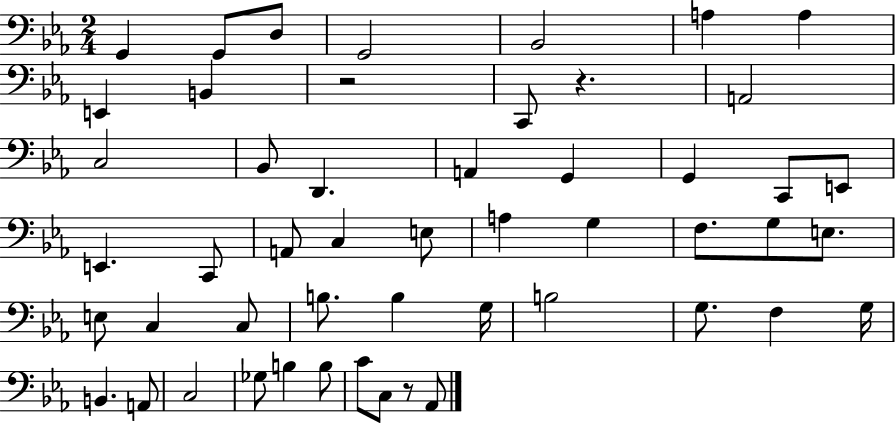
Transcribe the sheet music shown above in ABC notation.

X:1
T:
M:2/4
L:1/8
K:Eb clef=bass
G,,2 G,, D, | G,,4 | B,,4 | =A,2 =A,2 |
=E,,2 =B,,2 | z4 | C,, z3 | =A,,4 |
C,4 | B,, D,,3 | =A,,2 G,,2 | G,,2 C,, =E,, |
=E,,3 C,, | =A,, C,2 =E, | =A,2 G,2 | F,3/2 G, =E,3/2 |
=E, C,2 C, | =B,3/2 =B,2 G,/2 | =B,4 | G,3/2 F,2 G,/2 |
=B,,3 =A,, | C,4 | _G, =B,2 =B, | C C, z A,, |]